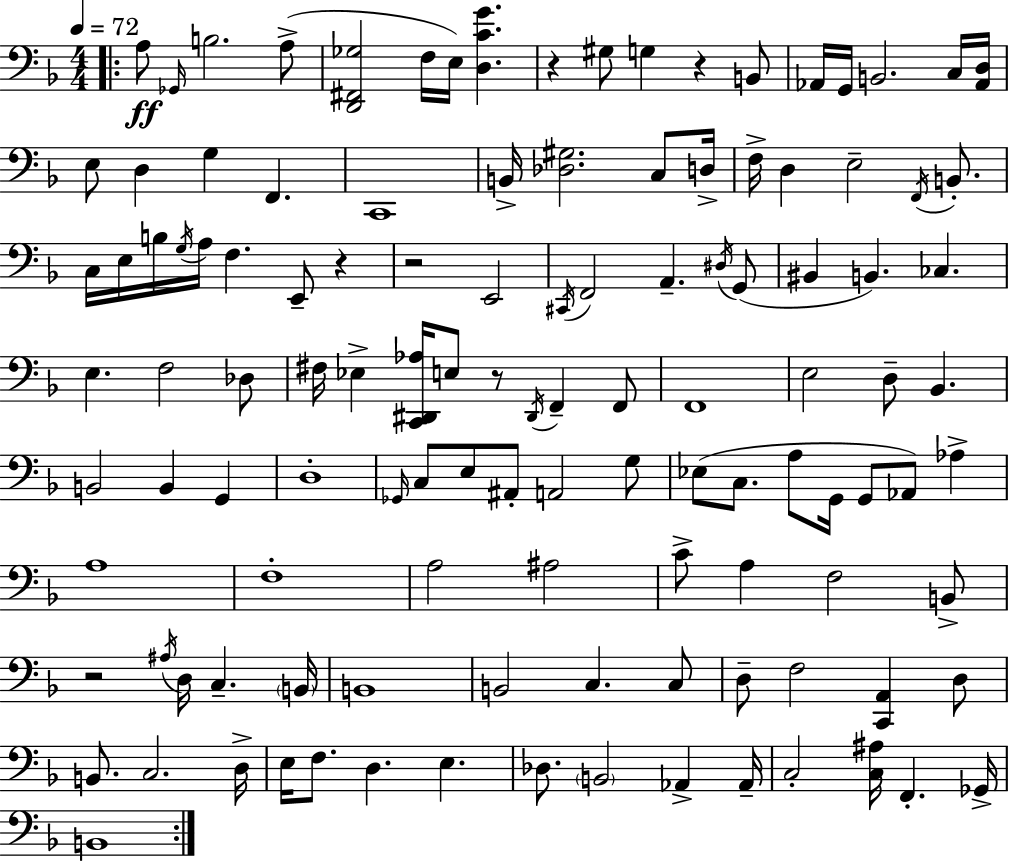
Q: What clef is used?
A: bass